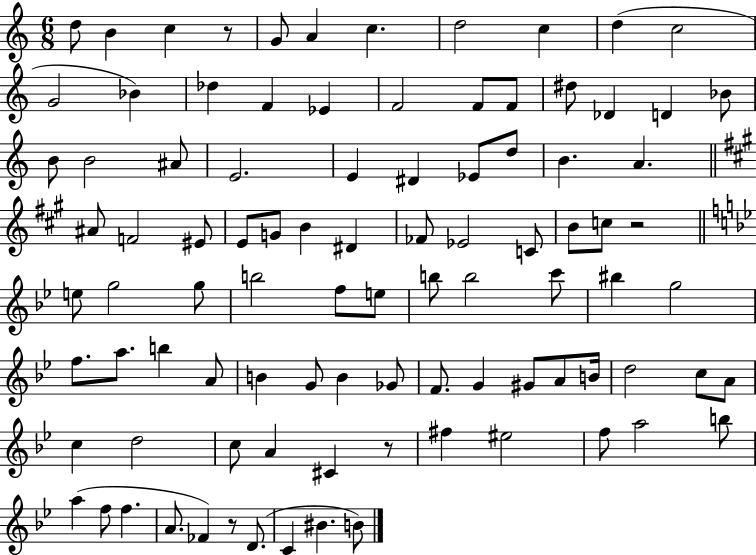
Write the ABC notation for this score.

X:1
T:
M:6/8
L:1/8
K:C
d B2 c2 z | G A2 c3 | d4 c2 | (d2 c4 |
G4 _B2) | _d2 F2 _E2 | F4 F F | ^d _D2 =D2 _B |
B B4 ^A | E6 | E2 ^D2 _E =d | B3 A3 ||
K:A
^A =F4 ^E | E =G B2 ^D2 | _F _E4 =C | B =c z4 ||
K:Bb
=e g4 g | =b4 f =e | =b =b4 c' | ^b2 g4 |
f3/2 a3/2 =b2 A | =B2 G =B2 _G | F3/2 G2 ^G A =B/2 | d4 c A |
c2 d4 | c A2 ^C2 z | ^f2 ^e4 | f a4 =b |
(a2 f f3 | A3/2 _F2) z (D3/2 | C2 ^B3 =B) |]